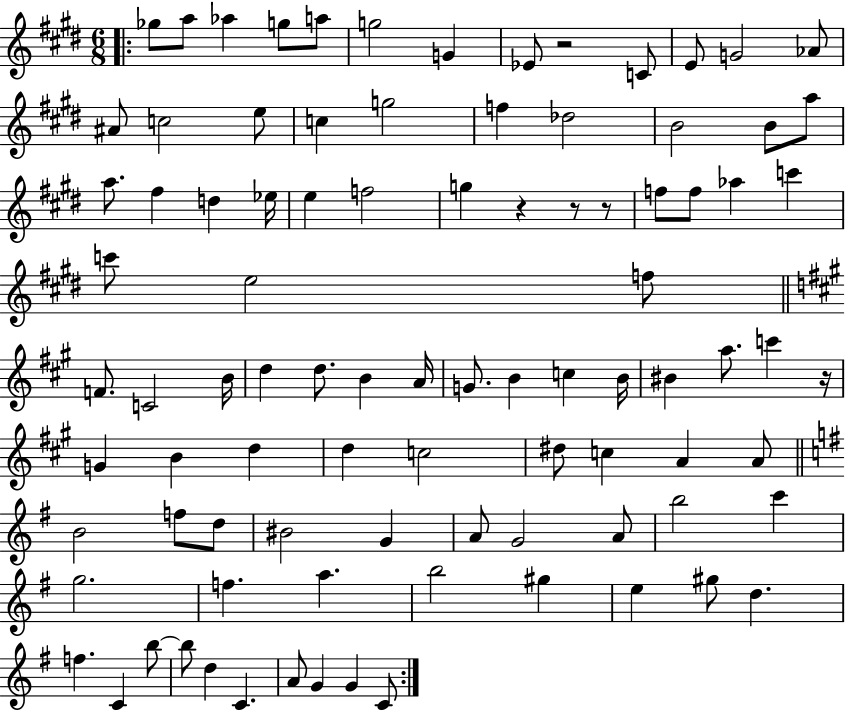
{
  \clef treble
  \numericTimeSignature
  \time 6/8
  \key e \major
  \repeat volta 2 { \bar ".|:" ges''8 a''8 aes''4 g''8 a''8 | g''2 g'4 | ees'8 r2 c'8 | e'8 g'2 aes'8 | \break ais'8 c''2 e''8 | c''4 g''2 | f''4 des''2 | b'2 b'8 a''8 | \break a''8. fis''4 d''4 ees''16 | e''4 f''2 | g''4 r4 r8 r8 | f''8 f''8 aes''4 c'''4 | \break c'''8 e''2 f''8 | \bar "||" \break \key a \major f'8. c'2 b'16 | d''4 d''8. b'4 a'16 | g'8. b'4 c''4 b'16 | bis'4 a''8. c'''4 r16 | \break g'4 b'4 d''4 | d''4 c''2 | dis''8 c''4 a'4 a'8 | \bar "||" \break \key g \major b'2 f''8 d''8 | bis'2 g'4 | a'8 g'2 a'8 | b''2 c'''4 | \break g''2. | f''4. a''4. | b''2 gis''4 | e''4 gis''8 d''4. | \break f''4. c'4 b''8~ | b''8 d''4 c'4. | a'8 g'4 g'4 c'8 | }
}